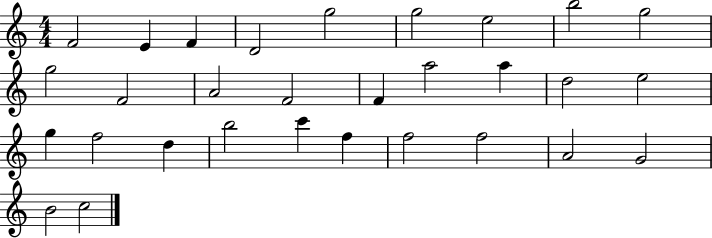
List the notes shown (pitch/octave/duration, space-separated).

F4/h E4/q F4/q D4/h G5/h G5/h E5/h B5/h G5/h G5/h F4/h A4/h F4/h F4/q A5/h A5/q D5/h E5/h G5/q F5/h D5/q B5/h C6/q F5/q F5/h F5/h A4/h G4/h B4/h C5/h